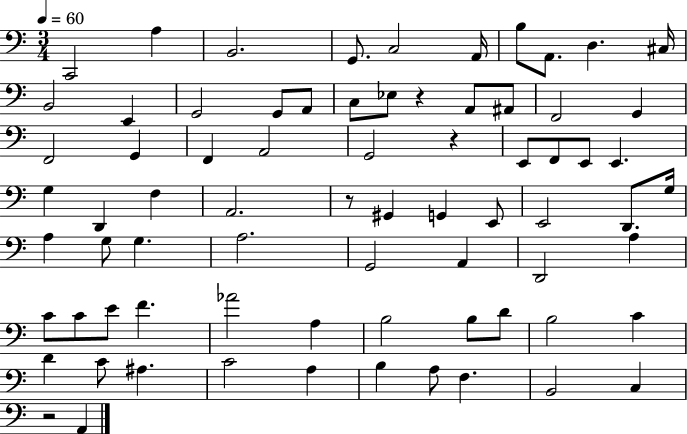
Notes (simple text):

C2/h A3/q B2/h. G2/e. C3/h A2/s B3/e A2/e. D3/q. C#3/s B2/h E2/q G2/h G2/e A2/e C3/e Eb3/e R/q A2/e A#2/e F2/h G2/q F2/h G2/q F2/q A2/h G2/h R/q E2/e F2/e E2/e E2/q. G3/q D2/q F3/q A2/h. R/e G#2/q G2/q E2/e E2/h D2/e. G3/s A3/q G3/e G3/q. A3/h. G2/h A2/q D2/h A3/q C4/e C4/e E4/e F4/q. Ab4/h A3/q B3/h B3/e D4/e B3/h C4/q D4/q C4/e A#3/q. C4/h A3/q B3/q A3/e F3/q. B2/h C3/q R/h A2/q